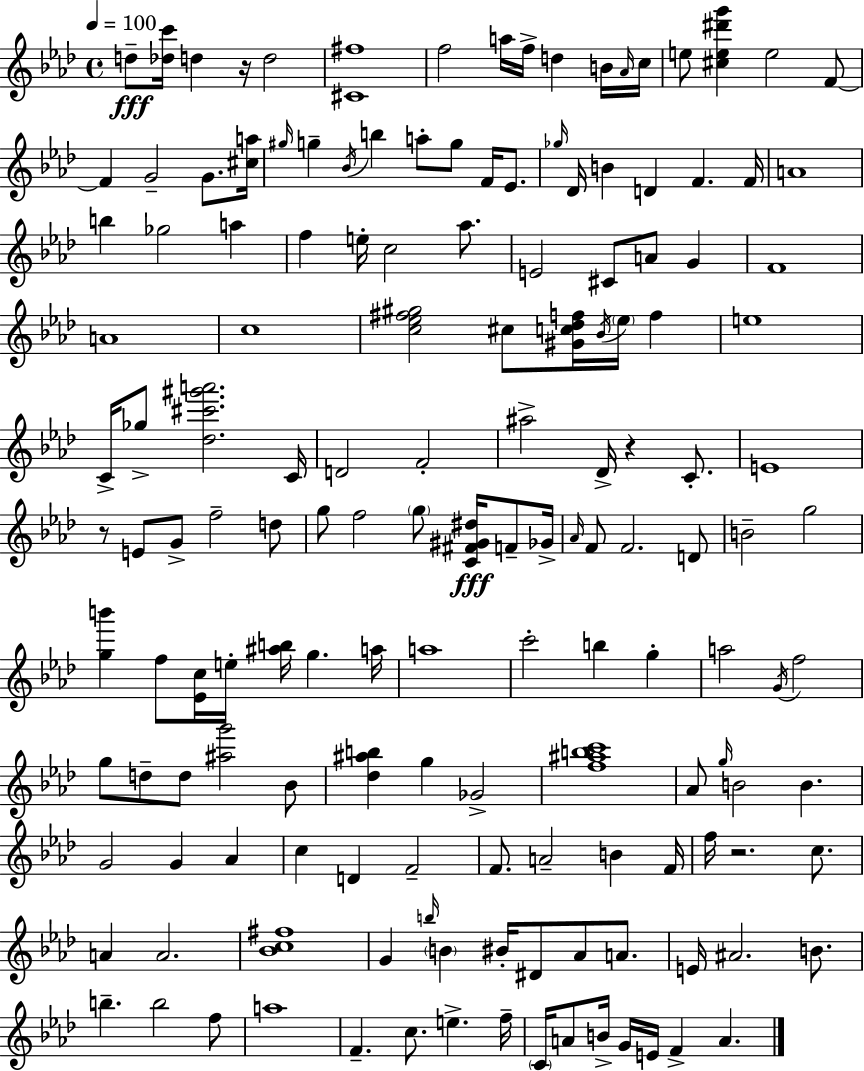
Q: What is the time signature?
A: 4/4